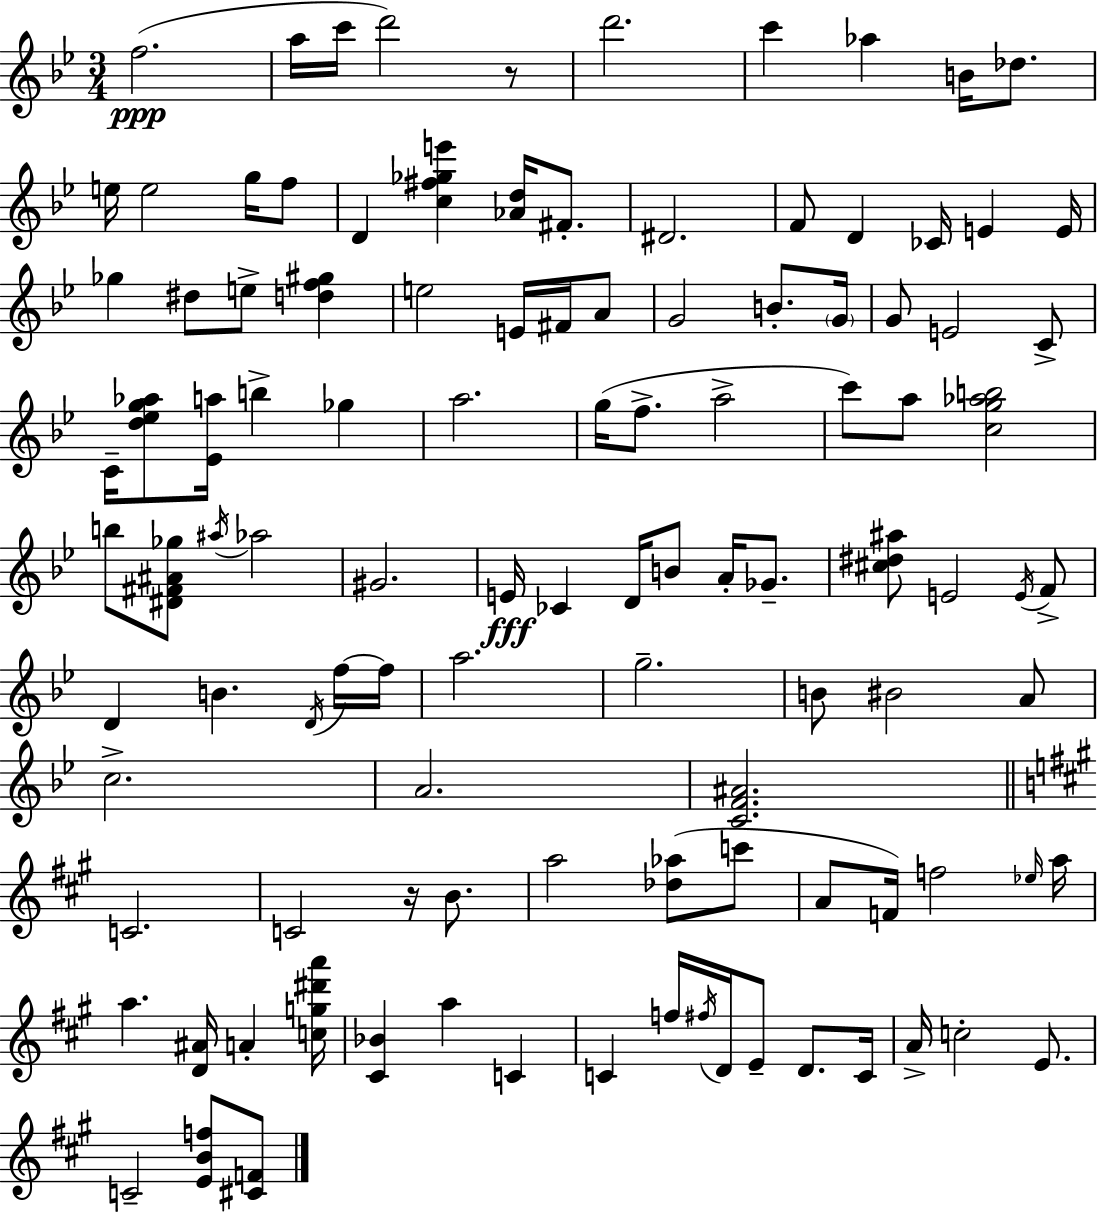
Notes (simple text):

F5/h. A5/s C6/s D6/h R/e D6/h. C6/q Ab5/q B4/s Db5/e. E5/s E5/h G5/s F5/e D4/q [C5,F#5,Gb5,E6]/q [Ab4,D5]/s F#4/e. D#4/h. F4/e D4/q Cb4/s E4/q E4/s Gb5/q D#5/e E5/e [D5,F5,G#5]/q E5/h E4/s F#4/s A4/e G4/h B4/e. G4/s G4/e E4/h C4/e C4/s [D5,Eb5,G5,Ab5]/e [Eb4,A5]/s B5/q Gb5/q A5/h. G5/s F5/e. A5/h C6/e A5/e [C5,G5,Ab5,B5]/h B5/e [D#4,F#4,A#4,Gb5]/e {A#5/s} Ab5/h G#4/h. E4/s Cb4/q D4/s B4/e A4/s Gb4/e. [C#5,D#5,A#5]/e E4/h {E4/s} F4/e D4/q B4/q. {D4/s} F5/s F5/s A5/h. G5/h. B4/e B#4/h A4/e C5/h. A4/h. [C4,F4,A#4]/h. C4/h. C4/h R/s B4/e. A5/h [Db5,Ab5]/e C6/e A4/e F4/s F5/h {Eb5/s} A5/s A5/q. [D4,A#4]/s A4/q [C5,G5,D#6,A6]/s [C#4,Bb4]/q A5/q C4/q C4/q F5/s {F#5/s} D4/s E4/e D4/e. C4/s A4/s C5/h E4/e. C4/h [E4,B4,F5]/e [C#4,F4]/e